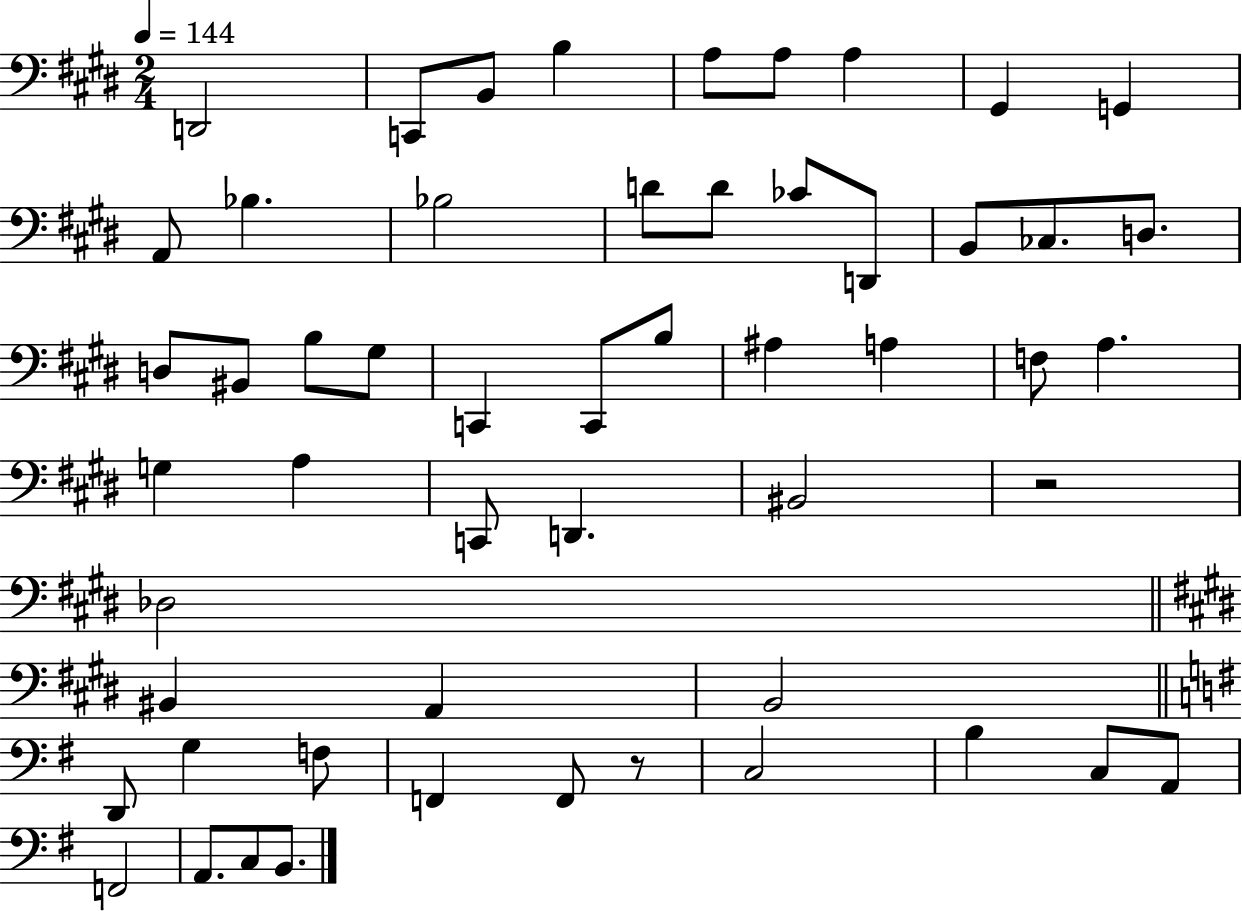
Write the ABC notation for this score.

X:1
T:
M:2/4
L:1/8
Q:1/4=144
K:E clef=bass
=D,,4 | =C,, B,, B,2 | A, A, A,2 | G,,2 =G,,2 |
A,, _B,3 | _B,4 | =D =D _C =D,, | B,, _C,3/2 =D,3/2 |
=D, ^B,, =B, G, | =C,,2 =C,, B, | ^A,2 =A,2 | =F, A,3 |
=G,2 A,2 | =C,, =D,,3 | ^B,,4 | z4 |
_D,4 ||
K:E clef=bass
^B,,2 A,,2 | B,,4 ||
K:G clef=bass
D,, G,2 =F, | =F,,2 =F,, z | C,4 | B,2 C, A,, |
=F,,4 | A,,3/2 C, B,,3/2 |]